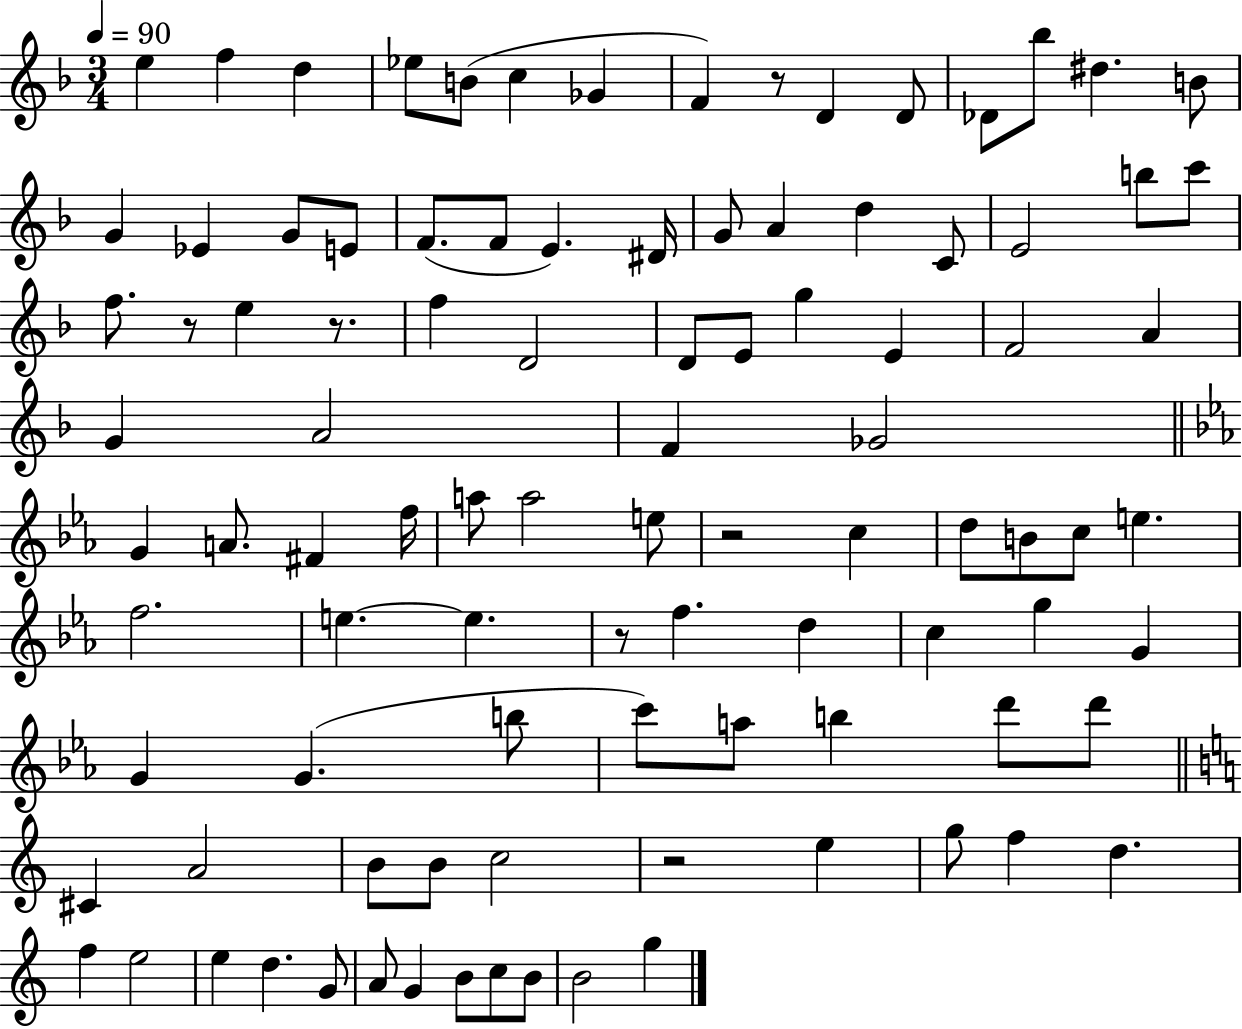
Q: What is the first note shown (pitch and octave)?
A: E5